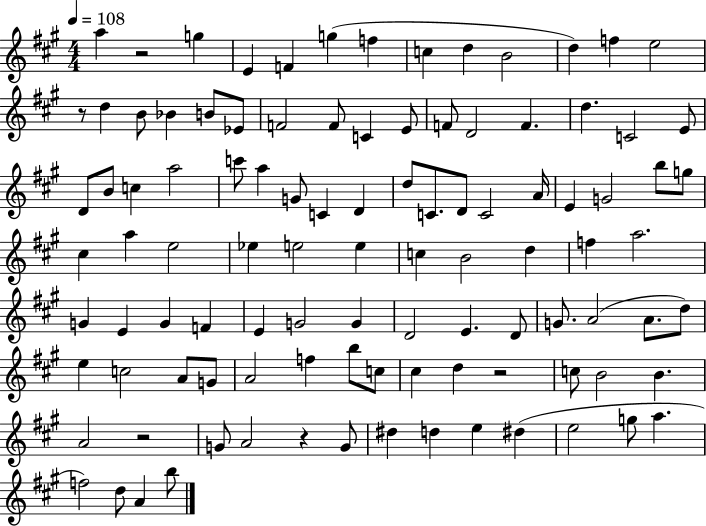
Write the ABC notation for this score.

X:1
T:
M:4/4
L:1/8
Q:1/4=108
K:A
a2 z4 =g2 | E2 =F2 (=g2 =f2 | =c2 d2 B4 | d2) =f2 e4 |
z d2 B _B2 =B _E | =F4 =F =C2 E | =F D4 =F3 | d3 =C4 E |
D B =c2 a4 | =c' a2 =G =C2 D2 | d =C3/2 D =C4 A/2 | E2 =G4 b =g |
c2 a2 e4 | _e2 =e4 =e2 | =c2 B4 d2 | =f2 a6 |
=G2 E2 =G2 =F2 | E2 =G4 =G2 | D4 E3 D | =G3/2 (A4 A3/2 d) |
e2 =c4 A =G | A4 =f2 b =c | c2 d2 z4 | =c B4 B3 |
A4 z4 | =G A4 z2 =G | ^d2 =d2 e2 (^d2 | e4 =g a3 |
=f4) d A2 b |]